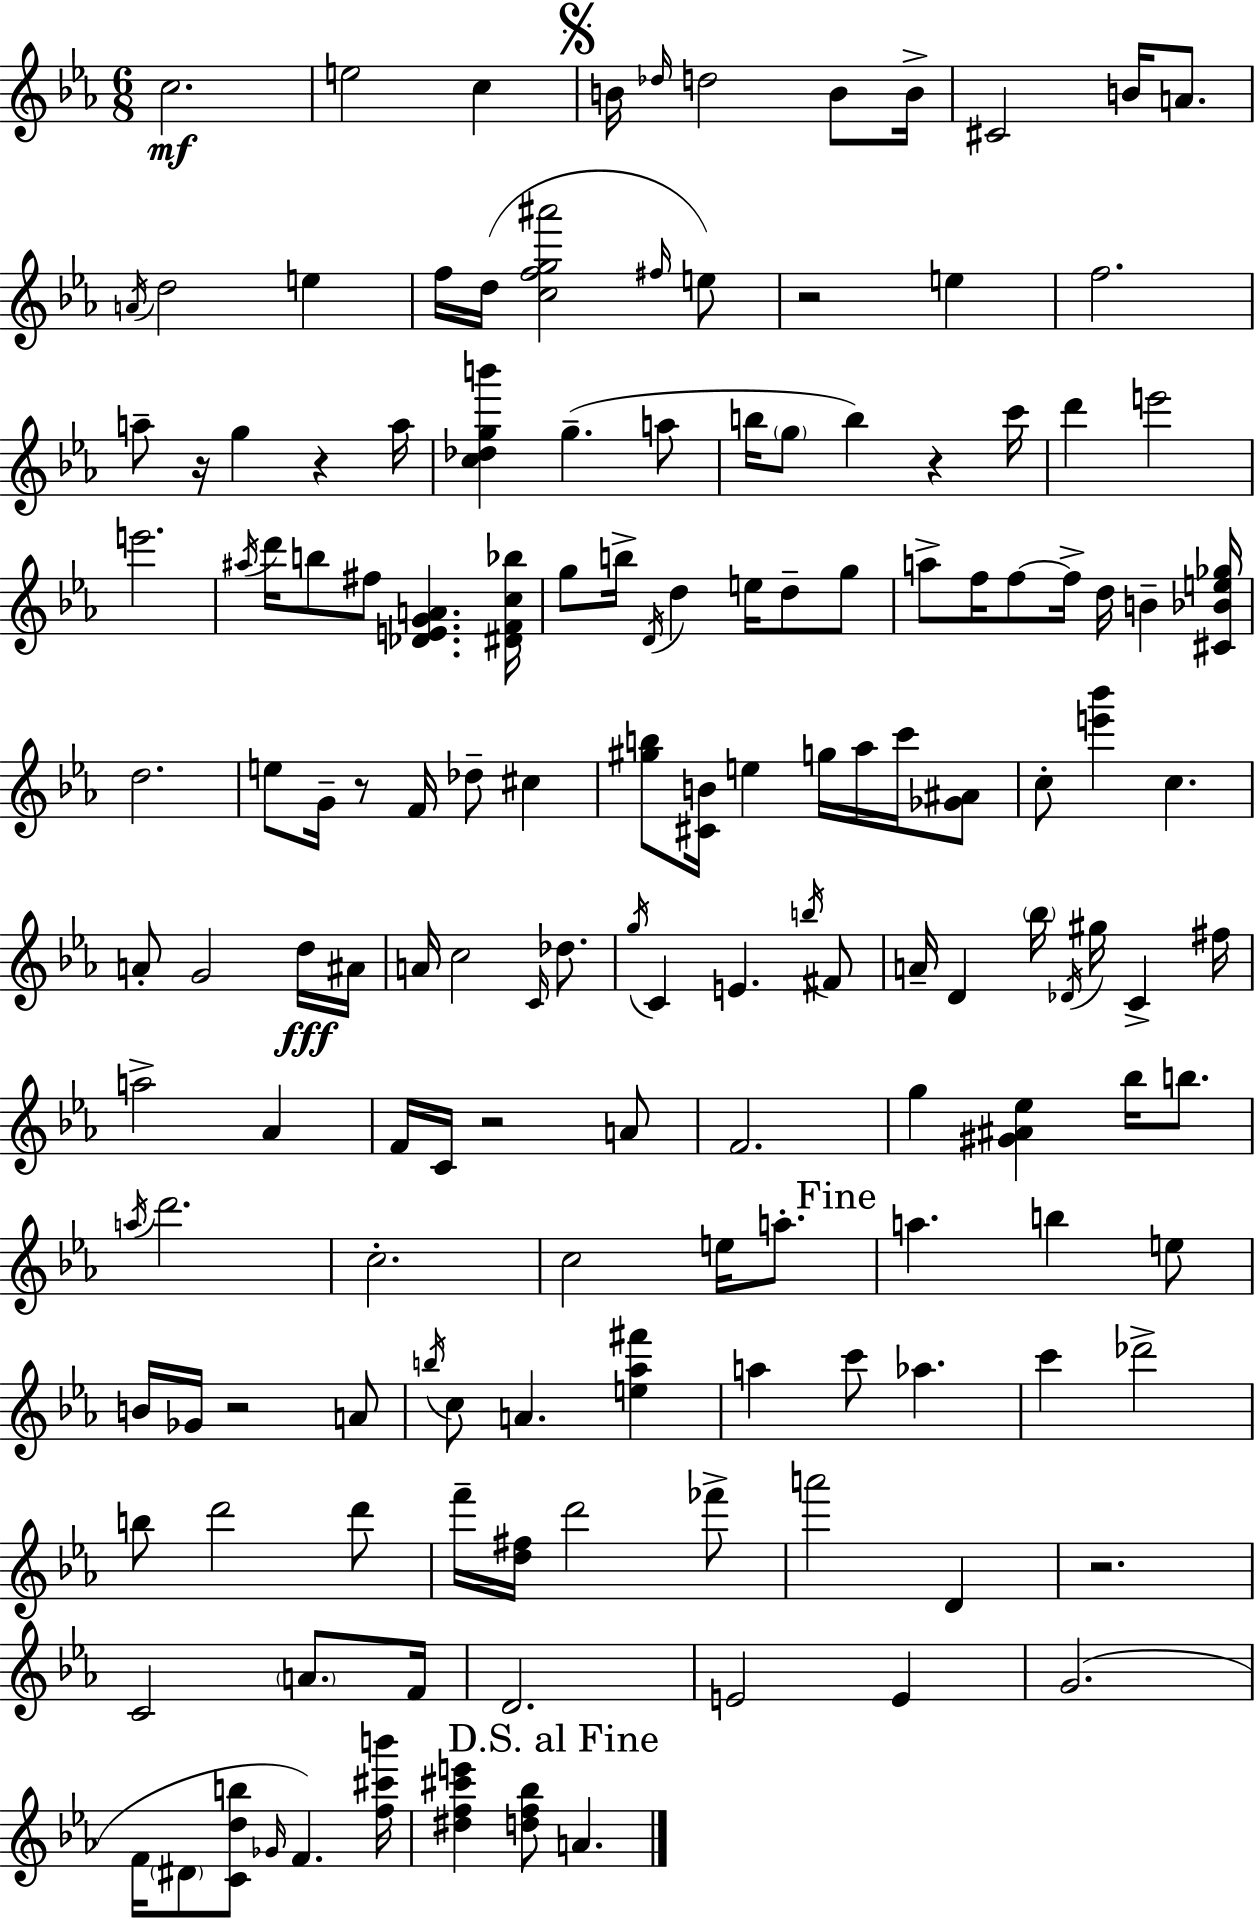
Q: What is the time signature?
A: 6/8